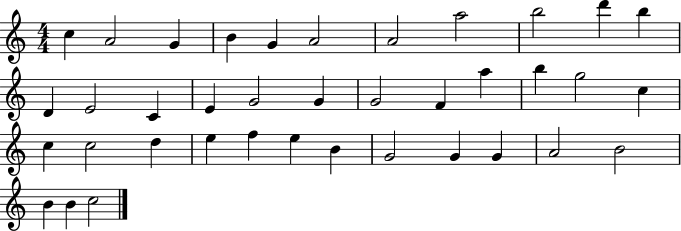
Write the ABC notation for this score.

X:1
T:
M:4/4
L:1/8
K:C
c2 A4 G2 | B2 G2 A4 | A4 a4 | b4 d'2 b2 |
D2 E4 C2 | E2 G4 G2 | G4 F2 a2 | b2 g4 c2 |
c2 c4 d2 | e2 f2 e2 B2 | G4 G2 G2 | A4 B4 |
B2 B2 c4 |]